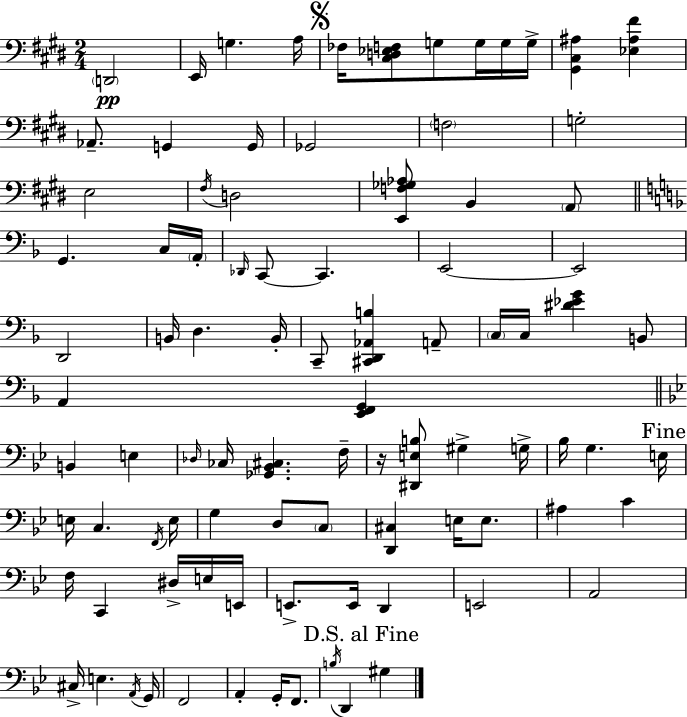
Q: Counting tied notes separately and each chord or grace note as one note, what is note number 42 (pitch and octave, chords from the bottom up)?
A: [D#4,Eb4,G4]